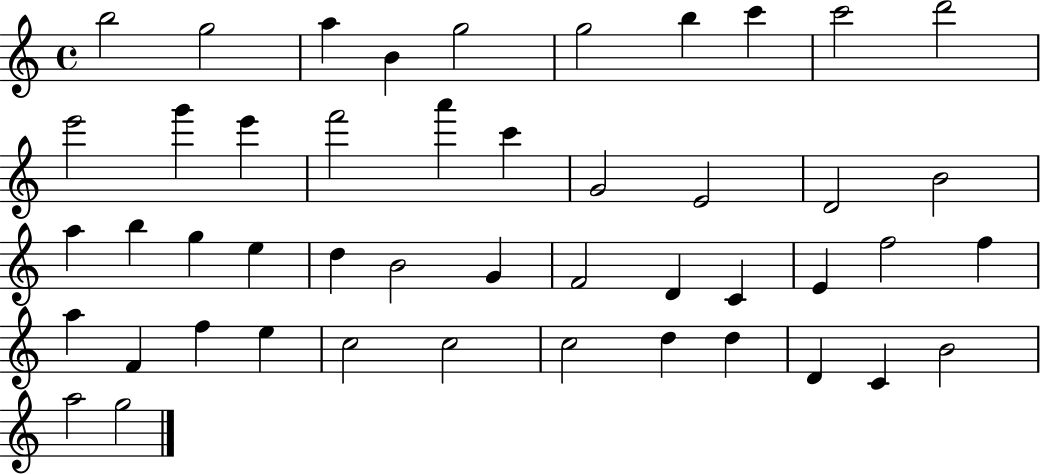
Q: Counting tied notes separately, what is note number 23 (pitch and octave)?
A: G5